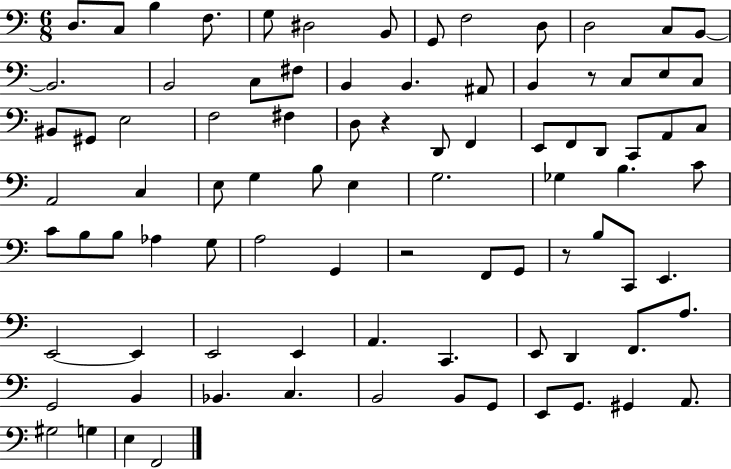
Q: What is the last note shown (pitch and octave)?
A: F2